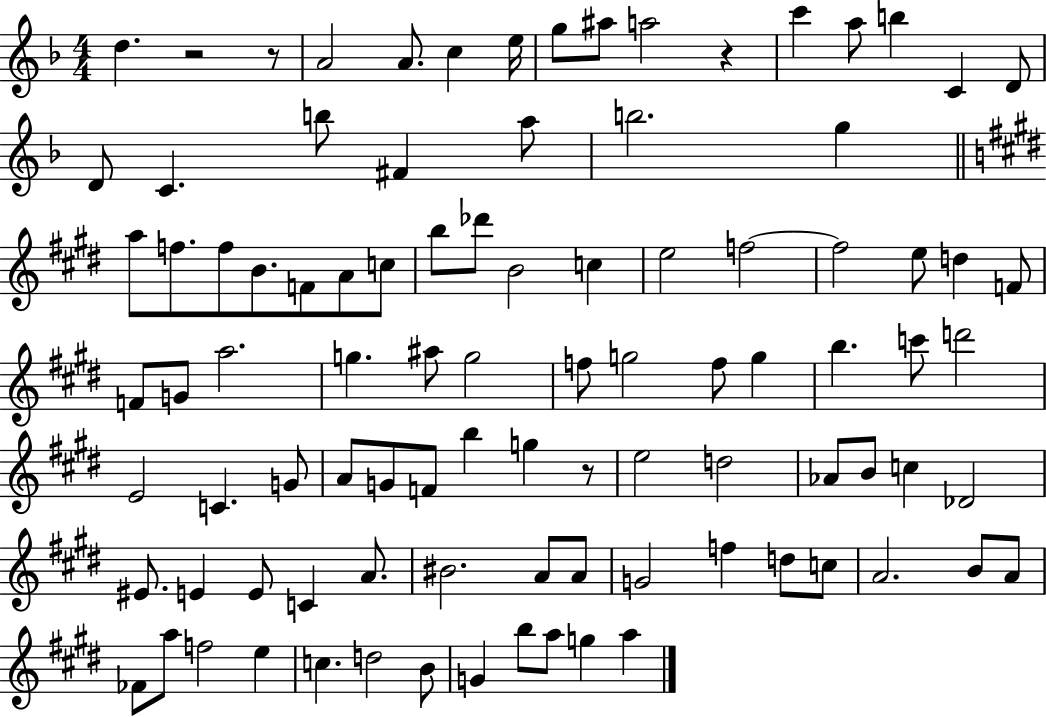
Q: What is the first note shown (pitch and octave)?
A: D5